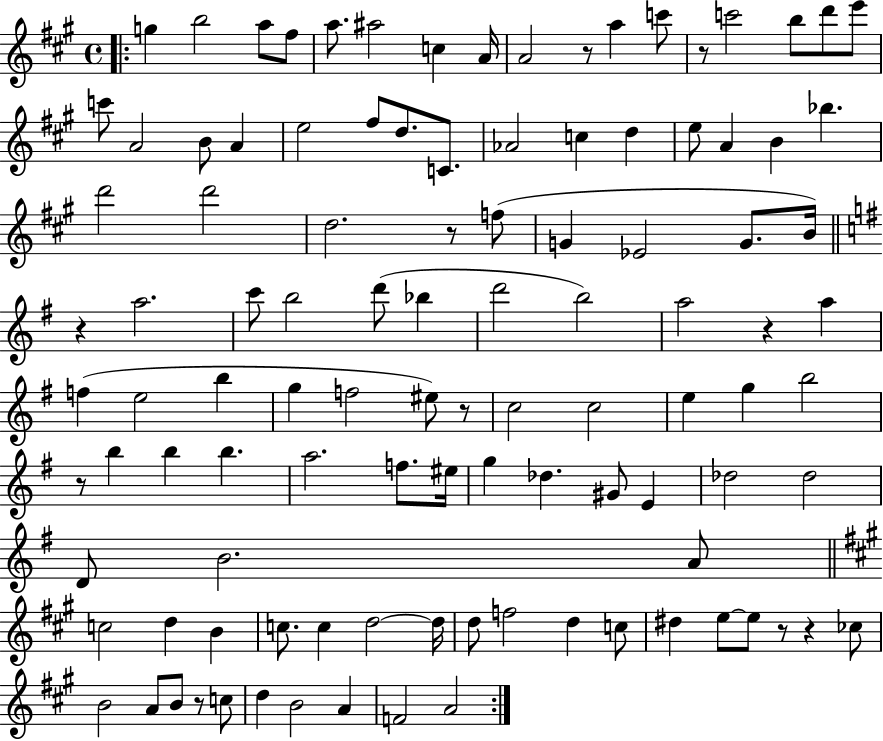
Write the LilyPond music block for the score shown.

{
  \clef treble
  \time 4/4
  \defaultTimeSignature
  \key a \major
  \repeat volta 2 { \bar ".|:" g''4 b''2 a''8 fis''8 | a''8. ais''2 c''4 a'16 | a'2 r8 a''4 c'''8 | r8 c'''2 b''8 d'''8 e'''8 | \break c'''8 a'2 b'8 a'4 | e''2 fis''8 d''8. c'8. | aes'2 c''4 d''4 | e''8 a'4 b'4 bes''4. | \break d'''2 d'''2 | d''2. r8 f''8( | g'4 ees'2 g'8. b'16) | \bar "||" \break \key e \minor r4 a''2. | c'''8 b''2 d'''8( bes''4 | d'''2 b''2) | a''2 r4 a''4 | \break f''4( e''2 b''4 | g''4 f''2 eis''8) r8 | c''2 c''2 | e''4 g''4 b''2 | \break r8 b''4 b''4 b''4. | a''2. f''8. eis''16 | g''4 des''4. gis'8 e'4 | des''2 des''2 | \break d'8 b'2. a'8 | \bar "||" \break \key a \major c''2 d''4 b'4 | c''8. c''4 d''2~ d''16 | d''8 f''2 d''4 c''8 | dis''4 e''8~ e''8 r8 r4 ces''8 | \break b'2 a'8 b'8 r8 c''8 | d''4 b'2 a'4 | f'2 a'2 | }
}